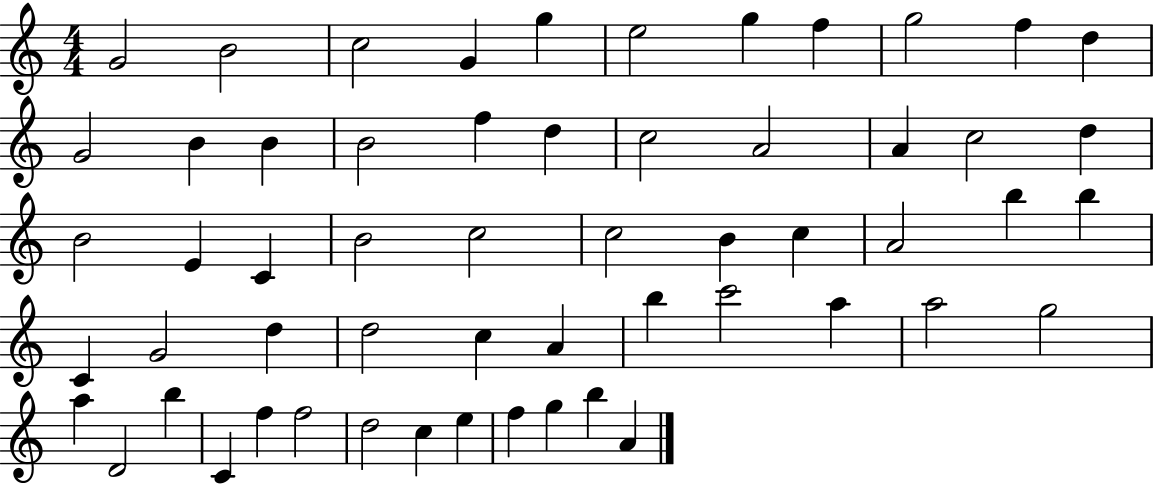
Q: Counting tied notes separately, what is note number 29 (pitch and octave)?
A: B4